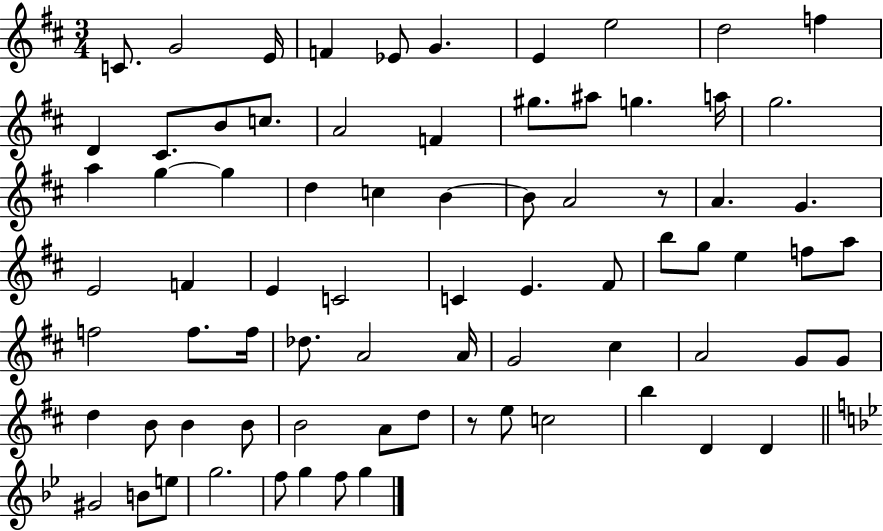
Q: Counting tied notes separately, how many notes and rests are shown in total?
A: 76